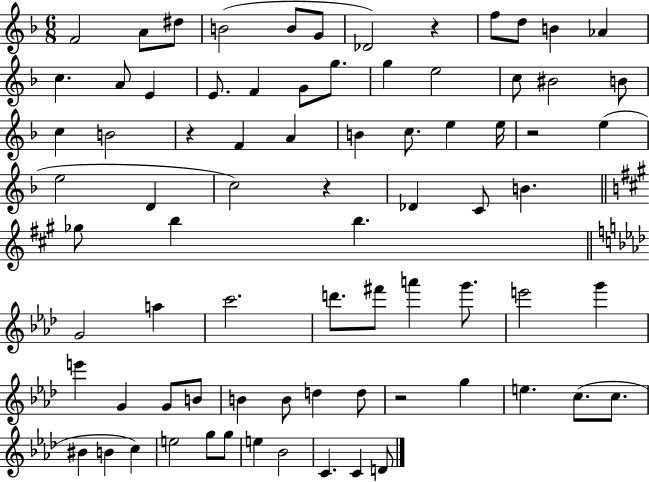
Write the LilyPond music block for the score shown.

{
  \clef treble
  \numericTimeSignature
  \time 6/8
  \key f \major
  f'2 a'8 dis''8 | b'2( b'8 g'8 | des'2) r4 | f''8 d''8 b'4 aes'4 | \break c''4. a'8 e'4 | e'8. f'4 g'8 g''8. | g''4 e''2 | c''8 bis'2 b'8 | \break c''4 b'2 | r4 f'4 a'4 | b'4 c''8. e''4 e''16 | r2 e''4( | \break e''2 d'4 | c''2) r4 | des'4 c'8 b'4. | \bar "||" \break \key a \major ges''8 b''4 b''4. | \bar "||" \break \key aes \major g'2 a''4 | c'''2. | d'''8. fis'''8 a'''4 g'''8. | e'''2 g'''4 | \break e'''4 g'4 g'8 b'8 | b'4 b'8 d''4 d''8 | r2 g''4 | e''4. c''8.( c''8. | \break bis'4 b'4 c''4) | e''2 g''8 g''8 | e''4 bes'2 | c'4. c'4 d'8 | \break \bar "|."
}